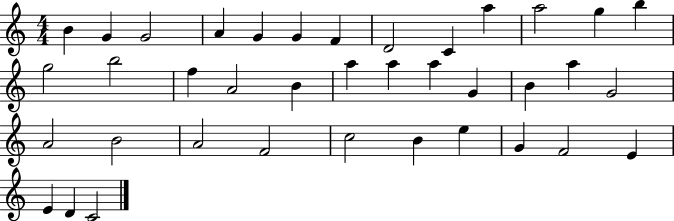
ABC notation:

X:1
T:
M:4/4
L:1/8
K:C
B2 G2 G4 | A2 G2 G2 F2 | D4 C2 a2 | a4 g2 b2 |
g4 b4 | f2 A4 B2 | a2 a2 a2 G2 | B2 a2 G4 |
A4 B4 | A4 F4 | c4 B2 e2 | G2 F4 E2 |
E2 D2 C4 |]